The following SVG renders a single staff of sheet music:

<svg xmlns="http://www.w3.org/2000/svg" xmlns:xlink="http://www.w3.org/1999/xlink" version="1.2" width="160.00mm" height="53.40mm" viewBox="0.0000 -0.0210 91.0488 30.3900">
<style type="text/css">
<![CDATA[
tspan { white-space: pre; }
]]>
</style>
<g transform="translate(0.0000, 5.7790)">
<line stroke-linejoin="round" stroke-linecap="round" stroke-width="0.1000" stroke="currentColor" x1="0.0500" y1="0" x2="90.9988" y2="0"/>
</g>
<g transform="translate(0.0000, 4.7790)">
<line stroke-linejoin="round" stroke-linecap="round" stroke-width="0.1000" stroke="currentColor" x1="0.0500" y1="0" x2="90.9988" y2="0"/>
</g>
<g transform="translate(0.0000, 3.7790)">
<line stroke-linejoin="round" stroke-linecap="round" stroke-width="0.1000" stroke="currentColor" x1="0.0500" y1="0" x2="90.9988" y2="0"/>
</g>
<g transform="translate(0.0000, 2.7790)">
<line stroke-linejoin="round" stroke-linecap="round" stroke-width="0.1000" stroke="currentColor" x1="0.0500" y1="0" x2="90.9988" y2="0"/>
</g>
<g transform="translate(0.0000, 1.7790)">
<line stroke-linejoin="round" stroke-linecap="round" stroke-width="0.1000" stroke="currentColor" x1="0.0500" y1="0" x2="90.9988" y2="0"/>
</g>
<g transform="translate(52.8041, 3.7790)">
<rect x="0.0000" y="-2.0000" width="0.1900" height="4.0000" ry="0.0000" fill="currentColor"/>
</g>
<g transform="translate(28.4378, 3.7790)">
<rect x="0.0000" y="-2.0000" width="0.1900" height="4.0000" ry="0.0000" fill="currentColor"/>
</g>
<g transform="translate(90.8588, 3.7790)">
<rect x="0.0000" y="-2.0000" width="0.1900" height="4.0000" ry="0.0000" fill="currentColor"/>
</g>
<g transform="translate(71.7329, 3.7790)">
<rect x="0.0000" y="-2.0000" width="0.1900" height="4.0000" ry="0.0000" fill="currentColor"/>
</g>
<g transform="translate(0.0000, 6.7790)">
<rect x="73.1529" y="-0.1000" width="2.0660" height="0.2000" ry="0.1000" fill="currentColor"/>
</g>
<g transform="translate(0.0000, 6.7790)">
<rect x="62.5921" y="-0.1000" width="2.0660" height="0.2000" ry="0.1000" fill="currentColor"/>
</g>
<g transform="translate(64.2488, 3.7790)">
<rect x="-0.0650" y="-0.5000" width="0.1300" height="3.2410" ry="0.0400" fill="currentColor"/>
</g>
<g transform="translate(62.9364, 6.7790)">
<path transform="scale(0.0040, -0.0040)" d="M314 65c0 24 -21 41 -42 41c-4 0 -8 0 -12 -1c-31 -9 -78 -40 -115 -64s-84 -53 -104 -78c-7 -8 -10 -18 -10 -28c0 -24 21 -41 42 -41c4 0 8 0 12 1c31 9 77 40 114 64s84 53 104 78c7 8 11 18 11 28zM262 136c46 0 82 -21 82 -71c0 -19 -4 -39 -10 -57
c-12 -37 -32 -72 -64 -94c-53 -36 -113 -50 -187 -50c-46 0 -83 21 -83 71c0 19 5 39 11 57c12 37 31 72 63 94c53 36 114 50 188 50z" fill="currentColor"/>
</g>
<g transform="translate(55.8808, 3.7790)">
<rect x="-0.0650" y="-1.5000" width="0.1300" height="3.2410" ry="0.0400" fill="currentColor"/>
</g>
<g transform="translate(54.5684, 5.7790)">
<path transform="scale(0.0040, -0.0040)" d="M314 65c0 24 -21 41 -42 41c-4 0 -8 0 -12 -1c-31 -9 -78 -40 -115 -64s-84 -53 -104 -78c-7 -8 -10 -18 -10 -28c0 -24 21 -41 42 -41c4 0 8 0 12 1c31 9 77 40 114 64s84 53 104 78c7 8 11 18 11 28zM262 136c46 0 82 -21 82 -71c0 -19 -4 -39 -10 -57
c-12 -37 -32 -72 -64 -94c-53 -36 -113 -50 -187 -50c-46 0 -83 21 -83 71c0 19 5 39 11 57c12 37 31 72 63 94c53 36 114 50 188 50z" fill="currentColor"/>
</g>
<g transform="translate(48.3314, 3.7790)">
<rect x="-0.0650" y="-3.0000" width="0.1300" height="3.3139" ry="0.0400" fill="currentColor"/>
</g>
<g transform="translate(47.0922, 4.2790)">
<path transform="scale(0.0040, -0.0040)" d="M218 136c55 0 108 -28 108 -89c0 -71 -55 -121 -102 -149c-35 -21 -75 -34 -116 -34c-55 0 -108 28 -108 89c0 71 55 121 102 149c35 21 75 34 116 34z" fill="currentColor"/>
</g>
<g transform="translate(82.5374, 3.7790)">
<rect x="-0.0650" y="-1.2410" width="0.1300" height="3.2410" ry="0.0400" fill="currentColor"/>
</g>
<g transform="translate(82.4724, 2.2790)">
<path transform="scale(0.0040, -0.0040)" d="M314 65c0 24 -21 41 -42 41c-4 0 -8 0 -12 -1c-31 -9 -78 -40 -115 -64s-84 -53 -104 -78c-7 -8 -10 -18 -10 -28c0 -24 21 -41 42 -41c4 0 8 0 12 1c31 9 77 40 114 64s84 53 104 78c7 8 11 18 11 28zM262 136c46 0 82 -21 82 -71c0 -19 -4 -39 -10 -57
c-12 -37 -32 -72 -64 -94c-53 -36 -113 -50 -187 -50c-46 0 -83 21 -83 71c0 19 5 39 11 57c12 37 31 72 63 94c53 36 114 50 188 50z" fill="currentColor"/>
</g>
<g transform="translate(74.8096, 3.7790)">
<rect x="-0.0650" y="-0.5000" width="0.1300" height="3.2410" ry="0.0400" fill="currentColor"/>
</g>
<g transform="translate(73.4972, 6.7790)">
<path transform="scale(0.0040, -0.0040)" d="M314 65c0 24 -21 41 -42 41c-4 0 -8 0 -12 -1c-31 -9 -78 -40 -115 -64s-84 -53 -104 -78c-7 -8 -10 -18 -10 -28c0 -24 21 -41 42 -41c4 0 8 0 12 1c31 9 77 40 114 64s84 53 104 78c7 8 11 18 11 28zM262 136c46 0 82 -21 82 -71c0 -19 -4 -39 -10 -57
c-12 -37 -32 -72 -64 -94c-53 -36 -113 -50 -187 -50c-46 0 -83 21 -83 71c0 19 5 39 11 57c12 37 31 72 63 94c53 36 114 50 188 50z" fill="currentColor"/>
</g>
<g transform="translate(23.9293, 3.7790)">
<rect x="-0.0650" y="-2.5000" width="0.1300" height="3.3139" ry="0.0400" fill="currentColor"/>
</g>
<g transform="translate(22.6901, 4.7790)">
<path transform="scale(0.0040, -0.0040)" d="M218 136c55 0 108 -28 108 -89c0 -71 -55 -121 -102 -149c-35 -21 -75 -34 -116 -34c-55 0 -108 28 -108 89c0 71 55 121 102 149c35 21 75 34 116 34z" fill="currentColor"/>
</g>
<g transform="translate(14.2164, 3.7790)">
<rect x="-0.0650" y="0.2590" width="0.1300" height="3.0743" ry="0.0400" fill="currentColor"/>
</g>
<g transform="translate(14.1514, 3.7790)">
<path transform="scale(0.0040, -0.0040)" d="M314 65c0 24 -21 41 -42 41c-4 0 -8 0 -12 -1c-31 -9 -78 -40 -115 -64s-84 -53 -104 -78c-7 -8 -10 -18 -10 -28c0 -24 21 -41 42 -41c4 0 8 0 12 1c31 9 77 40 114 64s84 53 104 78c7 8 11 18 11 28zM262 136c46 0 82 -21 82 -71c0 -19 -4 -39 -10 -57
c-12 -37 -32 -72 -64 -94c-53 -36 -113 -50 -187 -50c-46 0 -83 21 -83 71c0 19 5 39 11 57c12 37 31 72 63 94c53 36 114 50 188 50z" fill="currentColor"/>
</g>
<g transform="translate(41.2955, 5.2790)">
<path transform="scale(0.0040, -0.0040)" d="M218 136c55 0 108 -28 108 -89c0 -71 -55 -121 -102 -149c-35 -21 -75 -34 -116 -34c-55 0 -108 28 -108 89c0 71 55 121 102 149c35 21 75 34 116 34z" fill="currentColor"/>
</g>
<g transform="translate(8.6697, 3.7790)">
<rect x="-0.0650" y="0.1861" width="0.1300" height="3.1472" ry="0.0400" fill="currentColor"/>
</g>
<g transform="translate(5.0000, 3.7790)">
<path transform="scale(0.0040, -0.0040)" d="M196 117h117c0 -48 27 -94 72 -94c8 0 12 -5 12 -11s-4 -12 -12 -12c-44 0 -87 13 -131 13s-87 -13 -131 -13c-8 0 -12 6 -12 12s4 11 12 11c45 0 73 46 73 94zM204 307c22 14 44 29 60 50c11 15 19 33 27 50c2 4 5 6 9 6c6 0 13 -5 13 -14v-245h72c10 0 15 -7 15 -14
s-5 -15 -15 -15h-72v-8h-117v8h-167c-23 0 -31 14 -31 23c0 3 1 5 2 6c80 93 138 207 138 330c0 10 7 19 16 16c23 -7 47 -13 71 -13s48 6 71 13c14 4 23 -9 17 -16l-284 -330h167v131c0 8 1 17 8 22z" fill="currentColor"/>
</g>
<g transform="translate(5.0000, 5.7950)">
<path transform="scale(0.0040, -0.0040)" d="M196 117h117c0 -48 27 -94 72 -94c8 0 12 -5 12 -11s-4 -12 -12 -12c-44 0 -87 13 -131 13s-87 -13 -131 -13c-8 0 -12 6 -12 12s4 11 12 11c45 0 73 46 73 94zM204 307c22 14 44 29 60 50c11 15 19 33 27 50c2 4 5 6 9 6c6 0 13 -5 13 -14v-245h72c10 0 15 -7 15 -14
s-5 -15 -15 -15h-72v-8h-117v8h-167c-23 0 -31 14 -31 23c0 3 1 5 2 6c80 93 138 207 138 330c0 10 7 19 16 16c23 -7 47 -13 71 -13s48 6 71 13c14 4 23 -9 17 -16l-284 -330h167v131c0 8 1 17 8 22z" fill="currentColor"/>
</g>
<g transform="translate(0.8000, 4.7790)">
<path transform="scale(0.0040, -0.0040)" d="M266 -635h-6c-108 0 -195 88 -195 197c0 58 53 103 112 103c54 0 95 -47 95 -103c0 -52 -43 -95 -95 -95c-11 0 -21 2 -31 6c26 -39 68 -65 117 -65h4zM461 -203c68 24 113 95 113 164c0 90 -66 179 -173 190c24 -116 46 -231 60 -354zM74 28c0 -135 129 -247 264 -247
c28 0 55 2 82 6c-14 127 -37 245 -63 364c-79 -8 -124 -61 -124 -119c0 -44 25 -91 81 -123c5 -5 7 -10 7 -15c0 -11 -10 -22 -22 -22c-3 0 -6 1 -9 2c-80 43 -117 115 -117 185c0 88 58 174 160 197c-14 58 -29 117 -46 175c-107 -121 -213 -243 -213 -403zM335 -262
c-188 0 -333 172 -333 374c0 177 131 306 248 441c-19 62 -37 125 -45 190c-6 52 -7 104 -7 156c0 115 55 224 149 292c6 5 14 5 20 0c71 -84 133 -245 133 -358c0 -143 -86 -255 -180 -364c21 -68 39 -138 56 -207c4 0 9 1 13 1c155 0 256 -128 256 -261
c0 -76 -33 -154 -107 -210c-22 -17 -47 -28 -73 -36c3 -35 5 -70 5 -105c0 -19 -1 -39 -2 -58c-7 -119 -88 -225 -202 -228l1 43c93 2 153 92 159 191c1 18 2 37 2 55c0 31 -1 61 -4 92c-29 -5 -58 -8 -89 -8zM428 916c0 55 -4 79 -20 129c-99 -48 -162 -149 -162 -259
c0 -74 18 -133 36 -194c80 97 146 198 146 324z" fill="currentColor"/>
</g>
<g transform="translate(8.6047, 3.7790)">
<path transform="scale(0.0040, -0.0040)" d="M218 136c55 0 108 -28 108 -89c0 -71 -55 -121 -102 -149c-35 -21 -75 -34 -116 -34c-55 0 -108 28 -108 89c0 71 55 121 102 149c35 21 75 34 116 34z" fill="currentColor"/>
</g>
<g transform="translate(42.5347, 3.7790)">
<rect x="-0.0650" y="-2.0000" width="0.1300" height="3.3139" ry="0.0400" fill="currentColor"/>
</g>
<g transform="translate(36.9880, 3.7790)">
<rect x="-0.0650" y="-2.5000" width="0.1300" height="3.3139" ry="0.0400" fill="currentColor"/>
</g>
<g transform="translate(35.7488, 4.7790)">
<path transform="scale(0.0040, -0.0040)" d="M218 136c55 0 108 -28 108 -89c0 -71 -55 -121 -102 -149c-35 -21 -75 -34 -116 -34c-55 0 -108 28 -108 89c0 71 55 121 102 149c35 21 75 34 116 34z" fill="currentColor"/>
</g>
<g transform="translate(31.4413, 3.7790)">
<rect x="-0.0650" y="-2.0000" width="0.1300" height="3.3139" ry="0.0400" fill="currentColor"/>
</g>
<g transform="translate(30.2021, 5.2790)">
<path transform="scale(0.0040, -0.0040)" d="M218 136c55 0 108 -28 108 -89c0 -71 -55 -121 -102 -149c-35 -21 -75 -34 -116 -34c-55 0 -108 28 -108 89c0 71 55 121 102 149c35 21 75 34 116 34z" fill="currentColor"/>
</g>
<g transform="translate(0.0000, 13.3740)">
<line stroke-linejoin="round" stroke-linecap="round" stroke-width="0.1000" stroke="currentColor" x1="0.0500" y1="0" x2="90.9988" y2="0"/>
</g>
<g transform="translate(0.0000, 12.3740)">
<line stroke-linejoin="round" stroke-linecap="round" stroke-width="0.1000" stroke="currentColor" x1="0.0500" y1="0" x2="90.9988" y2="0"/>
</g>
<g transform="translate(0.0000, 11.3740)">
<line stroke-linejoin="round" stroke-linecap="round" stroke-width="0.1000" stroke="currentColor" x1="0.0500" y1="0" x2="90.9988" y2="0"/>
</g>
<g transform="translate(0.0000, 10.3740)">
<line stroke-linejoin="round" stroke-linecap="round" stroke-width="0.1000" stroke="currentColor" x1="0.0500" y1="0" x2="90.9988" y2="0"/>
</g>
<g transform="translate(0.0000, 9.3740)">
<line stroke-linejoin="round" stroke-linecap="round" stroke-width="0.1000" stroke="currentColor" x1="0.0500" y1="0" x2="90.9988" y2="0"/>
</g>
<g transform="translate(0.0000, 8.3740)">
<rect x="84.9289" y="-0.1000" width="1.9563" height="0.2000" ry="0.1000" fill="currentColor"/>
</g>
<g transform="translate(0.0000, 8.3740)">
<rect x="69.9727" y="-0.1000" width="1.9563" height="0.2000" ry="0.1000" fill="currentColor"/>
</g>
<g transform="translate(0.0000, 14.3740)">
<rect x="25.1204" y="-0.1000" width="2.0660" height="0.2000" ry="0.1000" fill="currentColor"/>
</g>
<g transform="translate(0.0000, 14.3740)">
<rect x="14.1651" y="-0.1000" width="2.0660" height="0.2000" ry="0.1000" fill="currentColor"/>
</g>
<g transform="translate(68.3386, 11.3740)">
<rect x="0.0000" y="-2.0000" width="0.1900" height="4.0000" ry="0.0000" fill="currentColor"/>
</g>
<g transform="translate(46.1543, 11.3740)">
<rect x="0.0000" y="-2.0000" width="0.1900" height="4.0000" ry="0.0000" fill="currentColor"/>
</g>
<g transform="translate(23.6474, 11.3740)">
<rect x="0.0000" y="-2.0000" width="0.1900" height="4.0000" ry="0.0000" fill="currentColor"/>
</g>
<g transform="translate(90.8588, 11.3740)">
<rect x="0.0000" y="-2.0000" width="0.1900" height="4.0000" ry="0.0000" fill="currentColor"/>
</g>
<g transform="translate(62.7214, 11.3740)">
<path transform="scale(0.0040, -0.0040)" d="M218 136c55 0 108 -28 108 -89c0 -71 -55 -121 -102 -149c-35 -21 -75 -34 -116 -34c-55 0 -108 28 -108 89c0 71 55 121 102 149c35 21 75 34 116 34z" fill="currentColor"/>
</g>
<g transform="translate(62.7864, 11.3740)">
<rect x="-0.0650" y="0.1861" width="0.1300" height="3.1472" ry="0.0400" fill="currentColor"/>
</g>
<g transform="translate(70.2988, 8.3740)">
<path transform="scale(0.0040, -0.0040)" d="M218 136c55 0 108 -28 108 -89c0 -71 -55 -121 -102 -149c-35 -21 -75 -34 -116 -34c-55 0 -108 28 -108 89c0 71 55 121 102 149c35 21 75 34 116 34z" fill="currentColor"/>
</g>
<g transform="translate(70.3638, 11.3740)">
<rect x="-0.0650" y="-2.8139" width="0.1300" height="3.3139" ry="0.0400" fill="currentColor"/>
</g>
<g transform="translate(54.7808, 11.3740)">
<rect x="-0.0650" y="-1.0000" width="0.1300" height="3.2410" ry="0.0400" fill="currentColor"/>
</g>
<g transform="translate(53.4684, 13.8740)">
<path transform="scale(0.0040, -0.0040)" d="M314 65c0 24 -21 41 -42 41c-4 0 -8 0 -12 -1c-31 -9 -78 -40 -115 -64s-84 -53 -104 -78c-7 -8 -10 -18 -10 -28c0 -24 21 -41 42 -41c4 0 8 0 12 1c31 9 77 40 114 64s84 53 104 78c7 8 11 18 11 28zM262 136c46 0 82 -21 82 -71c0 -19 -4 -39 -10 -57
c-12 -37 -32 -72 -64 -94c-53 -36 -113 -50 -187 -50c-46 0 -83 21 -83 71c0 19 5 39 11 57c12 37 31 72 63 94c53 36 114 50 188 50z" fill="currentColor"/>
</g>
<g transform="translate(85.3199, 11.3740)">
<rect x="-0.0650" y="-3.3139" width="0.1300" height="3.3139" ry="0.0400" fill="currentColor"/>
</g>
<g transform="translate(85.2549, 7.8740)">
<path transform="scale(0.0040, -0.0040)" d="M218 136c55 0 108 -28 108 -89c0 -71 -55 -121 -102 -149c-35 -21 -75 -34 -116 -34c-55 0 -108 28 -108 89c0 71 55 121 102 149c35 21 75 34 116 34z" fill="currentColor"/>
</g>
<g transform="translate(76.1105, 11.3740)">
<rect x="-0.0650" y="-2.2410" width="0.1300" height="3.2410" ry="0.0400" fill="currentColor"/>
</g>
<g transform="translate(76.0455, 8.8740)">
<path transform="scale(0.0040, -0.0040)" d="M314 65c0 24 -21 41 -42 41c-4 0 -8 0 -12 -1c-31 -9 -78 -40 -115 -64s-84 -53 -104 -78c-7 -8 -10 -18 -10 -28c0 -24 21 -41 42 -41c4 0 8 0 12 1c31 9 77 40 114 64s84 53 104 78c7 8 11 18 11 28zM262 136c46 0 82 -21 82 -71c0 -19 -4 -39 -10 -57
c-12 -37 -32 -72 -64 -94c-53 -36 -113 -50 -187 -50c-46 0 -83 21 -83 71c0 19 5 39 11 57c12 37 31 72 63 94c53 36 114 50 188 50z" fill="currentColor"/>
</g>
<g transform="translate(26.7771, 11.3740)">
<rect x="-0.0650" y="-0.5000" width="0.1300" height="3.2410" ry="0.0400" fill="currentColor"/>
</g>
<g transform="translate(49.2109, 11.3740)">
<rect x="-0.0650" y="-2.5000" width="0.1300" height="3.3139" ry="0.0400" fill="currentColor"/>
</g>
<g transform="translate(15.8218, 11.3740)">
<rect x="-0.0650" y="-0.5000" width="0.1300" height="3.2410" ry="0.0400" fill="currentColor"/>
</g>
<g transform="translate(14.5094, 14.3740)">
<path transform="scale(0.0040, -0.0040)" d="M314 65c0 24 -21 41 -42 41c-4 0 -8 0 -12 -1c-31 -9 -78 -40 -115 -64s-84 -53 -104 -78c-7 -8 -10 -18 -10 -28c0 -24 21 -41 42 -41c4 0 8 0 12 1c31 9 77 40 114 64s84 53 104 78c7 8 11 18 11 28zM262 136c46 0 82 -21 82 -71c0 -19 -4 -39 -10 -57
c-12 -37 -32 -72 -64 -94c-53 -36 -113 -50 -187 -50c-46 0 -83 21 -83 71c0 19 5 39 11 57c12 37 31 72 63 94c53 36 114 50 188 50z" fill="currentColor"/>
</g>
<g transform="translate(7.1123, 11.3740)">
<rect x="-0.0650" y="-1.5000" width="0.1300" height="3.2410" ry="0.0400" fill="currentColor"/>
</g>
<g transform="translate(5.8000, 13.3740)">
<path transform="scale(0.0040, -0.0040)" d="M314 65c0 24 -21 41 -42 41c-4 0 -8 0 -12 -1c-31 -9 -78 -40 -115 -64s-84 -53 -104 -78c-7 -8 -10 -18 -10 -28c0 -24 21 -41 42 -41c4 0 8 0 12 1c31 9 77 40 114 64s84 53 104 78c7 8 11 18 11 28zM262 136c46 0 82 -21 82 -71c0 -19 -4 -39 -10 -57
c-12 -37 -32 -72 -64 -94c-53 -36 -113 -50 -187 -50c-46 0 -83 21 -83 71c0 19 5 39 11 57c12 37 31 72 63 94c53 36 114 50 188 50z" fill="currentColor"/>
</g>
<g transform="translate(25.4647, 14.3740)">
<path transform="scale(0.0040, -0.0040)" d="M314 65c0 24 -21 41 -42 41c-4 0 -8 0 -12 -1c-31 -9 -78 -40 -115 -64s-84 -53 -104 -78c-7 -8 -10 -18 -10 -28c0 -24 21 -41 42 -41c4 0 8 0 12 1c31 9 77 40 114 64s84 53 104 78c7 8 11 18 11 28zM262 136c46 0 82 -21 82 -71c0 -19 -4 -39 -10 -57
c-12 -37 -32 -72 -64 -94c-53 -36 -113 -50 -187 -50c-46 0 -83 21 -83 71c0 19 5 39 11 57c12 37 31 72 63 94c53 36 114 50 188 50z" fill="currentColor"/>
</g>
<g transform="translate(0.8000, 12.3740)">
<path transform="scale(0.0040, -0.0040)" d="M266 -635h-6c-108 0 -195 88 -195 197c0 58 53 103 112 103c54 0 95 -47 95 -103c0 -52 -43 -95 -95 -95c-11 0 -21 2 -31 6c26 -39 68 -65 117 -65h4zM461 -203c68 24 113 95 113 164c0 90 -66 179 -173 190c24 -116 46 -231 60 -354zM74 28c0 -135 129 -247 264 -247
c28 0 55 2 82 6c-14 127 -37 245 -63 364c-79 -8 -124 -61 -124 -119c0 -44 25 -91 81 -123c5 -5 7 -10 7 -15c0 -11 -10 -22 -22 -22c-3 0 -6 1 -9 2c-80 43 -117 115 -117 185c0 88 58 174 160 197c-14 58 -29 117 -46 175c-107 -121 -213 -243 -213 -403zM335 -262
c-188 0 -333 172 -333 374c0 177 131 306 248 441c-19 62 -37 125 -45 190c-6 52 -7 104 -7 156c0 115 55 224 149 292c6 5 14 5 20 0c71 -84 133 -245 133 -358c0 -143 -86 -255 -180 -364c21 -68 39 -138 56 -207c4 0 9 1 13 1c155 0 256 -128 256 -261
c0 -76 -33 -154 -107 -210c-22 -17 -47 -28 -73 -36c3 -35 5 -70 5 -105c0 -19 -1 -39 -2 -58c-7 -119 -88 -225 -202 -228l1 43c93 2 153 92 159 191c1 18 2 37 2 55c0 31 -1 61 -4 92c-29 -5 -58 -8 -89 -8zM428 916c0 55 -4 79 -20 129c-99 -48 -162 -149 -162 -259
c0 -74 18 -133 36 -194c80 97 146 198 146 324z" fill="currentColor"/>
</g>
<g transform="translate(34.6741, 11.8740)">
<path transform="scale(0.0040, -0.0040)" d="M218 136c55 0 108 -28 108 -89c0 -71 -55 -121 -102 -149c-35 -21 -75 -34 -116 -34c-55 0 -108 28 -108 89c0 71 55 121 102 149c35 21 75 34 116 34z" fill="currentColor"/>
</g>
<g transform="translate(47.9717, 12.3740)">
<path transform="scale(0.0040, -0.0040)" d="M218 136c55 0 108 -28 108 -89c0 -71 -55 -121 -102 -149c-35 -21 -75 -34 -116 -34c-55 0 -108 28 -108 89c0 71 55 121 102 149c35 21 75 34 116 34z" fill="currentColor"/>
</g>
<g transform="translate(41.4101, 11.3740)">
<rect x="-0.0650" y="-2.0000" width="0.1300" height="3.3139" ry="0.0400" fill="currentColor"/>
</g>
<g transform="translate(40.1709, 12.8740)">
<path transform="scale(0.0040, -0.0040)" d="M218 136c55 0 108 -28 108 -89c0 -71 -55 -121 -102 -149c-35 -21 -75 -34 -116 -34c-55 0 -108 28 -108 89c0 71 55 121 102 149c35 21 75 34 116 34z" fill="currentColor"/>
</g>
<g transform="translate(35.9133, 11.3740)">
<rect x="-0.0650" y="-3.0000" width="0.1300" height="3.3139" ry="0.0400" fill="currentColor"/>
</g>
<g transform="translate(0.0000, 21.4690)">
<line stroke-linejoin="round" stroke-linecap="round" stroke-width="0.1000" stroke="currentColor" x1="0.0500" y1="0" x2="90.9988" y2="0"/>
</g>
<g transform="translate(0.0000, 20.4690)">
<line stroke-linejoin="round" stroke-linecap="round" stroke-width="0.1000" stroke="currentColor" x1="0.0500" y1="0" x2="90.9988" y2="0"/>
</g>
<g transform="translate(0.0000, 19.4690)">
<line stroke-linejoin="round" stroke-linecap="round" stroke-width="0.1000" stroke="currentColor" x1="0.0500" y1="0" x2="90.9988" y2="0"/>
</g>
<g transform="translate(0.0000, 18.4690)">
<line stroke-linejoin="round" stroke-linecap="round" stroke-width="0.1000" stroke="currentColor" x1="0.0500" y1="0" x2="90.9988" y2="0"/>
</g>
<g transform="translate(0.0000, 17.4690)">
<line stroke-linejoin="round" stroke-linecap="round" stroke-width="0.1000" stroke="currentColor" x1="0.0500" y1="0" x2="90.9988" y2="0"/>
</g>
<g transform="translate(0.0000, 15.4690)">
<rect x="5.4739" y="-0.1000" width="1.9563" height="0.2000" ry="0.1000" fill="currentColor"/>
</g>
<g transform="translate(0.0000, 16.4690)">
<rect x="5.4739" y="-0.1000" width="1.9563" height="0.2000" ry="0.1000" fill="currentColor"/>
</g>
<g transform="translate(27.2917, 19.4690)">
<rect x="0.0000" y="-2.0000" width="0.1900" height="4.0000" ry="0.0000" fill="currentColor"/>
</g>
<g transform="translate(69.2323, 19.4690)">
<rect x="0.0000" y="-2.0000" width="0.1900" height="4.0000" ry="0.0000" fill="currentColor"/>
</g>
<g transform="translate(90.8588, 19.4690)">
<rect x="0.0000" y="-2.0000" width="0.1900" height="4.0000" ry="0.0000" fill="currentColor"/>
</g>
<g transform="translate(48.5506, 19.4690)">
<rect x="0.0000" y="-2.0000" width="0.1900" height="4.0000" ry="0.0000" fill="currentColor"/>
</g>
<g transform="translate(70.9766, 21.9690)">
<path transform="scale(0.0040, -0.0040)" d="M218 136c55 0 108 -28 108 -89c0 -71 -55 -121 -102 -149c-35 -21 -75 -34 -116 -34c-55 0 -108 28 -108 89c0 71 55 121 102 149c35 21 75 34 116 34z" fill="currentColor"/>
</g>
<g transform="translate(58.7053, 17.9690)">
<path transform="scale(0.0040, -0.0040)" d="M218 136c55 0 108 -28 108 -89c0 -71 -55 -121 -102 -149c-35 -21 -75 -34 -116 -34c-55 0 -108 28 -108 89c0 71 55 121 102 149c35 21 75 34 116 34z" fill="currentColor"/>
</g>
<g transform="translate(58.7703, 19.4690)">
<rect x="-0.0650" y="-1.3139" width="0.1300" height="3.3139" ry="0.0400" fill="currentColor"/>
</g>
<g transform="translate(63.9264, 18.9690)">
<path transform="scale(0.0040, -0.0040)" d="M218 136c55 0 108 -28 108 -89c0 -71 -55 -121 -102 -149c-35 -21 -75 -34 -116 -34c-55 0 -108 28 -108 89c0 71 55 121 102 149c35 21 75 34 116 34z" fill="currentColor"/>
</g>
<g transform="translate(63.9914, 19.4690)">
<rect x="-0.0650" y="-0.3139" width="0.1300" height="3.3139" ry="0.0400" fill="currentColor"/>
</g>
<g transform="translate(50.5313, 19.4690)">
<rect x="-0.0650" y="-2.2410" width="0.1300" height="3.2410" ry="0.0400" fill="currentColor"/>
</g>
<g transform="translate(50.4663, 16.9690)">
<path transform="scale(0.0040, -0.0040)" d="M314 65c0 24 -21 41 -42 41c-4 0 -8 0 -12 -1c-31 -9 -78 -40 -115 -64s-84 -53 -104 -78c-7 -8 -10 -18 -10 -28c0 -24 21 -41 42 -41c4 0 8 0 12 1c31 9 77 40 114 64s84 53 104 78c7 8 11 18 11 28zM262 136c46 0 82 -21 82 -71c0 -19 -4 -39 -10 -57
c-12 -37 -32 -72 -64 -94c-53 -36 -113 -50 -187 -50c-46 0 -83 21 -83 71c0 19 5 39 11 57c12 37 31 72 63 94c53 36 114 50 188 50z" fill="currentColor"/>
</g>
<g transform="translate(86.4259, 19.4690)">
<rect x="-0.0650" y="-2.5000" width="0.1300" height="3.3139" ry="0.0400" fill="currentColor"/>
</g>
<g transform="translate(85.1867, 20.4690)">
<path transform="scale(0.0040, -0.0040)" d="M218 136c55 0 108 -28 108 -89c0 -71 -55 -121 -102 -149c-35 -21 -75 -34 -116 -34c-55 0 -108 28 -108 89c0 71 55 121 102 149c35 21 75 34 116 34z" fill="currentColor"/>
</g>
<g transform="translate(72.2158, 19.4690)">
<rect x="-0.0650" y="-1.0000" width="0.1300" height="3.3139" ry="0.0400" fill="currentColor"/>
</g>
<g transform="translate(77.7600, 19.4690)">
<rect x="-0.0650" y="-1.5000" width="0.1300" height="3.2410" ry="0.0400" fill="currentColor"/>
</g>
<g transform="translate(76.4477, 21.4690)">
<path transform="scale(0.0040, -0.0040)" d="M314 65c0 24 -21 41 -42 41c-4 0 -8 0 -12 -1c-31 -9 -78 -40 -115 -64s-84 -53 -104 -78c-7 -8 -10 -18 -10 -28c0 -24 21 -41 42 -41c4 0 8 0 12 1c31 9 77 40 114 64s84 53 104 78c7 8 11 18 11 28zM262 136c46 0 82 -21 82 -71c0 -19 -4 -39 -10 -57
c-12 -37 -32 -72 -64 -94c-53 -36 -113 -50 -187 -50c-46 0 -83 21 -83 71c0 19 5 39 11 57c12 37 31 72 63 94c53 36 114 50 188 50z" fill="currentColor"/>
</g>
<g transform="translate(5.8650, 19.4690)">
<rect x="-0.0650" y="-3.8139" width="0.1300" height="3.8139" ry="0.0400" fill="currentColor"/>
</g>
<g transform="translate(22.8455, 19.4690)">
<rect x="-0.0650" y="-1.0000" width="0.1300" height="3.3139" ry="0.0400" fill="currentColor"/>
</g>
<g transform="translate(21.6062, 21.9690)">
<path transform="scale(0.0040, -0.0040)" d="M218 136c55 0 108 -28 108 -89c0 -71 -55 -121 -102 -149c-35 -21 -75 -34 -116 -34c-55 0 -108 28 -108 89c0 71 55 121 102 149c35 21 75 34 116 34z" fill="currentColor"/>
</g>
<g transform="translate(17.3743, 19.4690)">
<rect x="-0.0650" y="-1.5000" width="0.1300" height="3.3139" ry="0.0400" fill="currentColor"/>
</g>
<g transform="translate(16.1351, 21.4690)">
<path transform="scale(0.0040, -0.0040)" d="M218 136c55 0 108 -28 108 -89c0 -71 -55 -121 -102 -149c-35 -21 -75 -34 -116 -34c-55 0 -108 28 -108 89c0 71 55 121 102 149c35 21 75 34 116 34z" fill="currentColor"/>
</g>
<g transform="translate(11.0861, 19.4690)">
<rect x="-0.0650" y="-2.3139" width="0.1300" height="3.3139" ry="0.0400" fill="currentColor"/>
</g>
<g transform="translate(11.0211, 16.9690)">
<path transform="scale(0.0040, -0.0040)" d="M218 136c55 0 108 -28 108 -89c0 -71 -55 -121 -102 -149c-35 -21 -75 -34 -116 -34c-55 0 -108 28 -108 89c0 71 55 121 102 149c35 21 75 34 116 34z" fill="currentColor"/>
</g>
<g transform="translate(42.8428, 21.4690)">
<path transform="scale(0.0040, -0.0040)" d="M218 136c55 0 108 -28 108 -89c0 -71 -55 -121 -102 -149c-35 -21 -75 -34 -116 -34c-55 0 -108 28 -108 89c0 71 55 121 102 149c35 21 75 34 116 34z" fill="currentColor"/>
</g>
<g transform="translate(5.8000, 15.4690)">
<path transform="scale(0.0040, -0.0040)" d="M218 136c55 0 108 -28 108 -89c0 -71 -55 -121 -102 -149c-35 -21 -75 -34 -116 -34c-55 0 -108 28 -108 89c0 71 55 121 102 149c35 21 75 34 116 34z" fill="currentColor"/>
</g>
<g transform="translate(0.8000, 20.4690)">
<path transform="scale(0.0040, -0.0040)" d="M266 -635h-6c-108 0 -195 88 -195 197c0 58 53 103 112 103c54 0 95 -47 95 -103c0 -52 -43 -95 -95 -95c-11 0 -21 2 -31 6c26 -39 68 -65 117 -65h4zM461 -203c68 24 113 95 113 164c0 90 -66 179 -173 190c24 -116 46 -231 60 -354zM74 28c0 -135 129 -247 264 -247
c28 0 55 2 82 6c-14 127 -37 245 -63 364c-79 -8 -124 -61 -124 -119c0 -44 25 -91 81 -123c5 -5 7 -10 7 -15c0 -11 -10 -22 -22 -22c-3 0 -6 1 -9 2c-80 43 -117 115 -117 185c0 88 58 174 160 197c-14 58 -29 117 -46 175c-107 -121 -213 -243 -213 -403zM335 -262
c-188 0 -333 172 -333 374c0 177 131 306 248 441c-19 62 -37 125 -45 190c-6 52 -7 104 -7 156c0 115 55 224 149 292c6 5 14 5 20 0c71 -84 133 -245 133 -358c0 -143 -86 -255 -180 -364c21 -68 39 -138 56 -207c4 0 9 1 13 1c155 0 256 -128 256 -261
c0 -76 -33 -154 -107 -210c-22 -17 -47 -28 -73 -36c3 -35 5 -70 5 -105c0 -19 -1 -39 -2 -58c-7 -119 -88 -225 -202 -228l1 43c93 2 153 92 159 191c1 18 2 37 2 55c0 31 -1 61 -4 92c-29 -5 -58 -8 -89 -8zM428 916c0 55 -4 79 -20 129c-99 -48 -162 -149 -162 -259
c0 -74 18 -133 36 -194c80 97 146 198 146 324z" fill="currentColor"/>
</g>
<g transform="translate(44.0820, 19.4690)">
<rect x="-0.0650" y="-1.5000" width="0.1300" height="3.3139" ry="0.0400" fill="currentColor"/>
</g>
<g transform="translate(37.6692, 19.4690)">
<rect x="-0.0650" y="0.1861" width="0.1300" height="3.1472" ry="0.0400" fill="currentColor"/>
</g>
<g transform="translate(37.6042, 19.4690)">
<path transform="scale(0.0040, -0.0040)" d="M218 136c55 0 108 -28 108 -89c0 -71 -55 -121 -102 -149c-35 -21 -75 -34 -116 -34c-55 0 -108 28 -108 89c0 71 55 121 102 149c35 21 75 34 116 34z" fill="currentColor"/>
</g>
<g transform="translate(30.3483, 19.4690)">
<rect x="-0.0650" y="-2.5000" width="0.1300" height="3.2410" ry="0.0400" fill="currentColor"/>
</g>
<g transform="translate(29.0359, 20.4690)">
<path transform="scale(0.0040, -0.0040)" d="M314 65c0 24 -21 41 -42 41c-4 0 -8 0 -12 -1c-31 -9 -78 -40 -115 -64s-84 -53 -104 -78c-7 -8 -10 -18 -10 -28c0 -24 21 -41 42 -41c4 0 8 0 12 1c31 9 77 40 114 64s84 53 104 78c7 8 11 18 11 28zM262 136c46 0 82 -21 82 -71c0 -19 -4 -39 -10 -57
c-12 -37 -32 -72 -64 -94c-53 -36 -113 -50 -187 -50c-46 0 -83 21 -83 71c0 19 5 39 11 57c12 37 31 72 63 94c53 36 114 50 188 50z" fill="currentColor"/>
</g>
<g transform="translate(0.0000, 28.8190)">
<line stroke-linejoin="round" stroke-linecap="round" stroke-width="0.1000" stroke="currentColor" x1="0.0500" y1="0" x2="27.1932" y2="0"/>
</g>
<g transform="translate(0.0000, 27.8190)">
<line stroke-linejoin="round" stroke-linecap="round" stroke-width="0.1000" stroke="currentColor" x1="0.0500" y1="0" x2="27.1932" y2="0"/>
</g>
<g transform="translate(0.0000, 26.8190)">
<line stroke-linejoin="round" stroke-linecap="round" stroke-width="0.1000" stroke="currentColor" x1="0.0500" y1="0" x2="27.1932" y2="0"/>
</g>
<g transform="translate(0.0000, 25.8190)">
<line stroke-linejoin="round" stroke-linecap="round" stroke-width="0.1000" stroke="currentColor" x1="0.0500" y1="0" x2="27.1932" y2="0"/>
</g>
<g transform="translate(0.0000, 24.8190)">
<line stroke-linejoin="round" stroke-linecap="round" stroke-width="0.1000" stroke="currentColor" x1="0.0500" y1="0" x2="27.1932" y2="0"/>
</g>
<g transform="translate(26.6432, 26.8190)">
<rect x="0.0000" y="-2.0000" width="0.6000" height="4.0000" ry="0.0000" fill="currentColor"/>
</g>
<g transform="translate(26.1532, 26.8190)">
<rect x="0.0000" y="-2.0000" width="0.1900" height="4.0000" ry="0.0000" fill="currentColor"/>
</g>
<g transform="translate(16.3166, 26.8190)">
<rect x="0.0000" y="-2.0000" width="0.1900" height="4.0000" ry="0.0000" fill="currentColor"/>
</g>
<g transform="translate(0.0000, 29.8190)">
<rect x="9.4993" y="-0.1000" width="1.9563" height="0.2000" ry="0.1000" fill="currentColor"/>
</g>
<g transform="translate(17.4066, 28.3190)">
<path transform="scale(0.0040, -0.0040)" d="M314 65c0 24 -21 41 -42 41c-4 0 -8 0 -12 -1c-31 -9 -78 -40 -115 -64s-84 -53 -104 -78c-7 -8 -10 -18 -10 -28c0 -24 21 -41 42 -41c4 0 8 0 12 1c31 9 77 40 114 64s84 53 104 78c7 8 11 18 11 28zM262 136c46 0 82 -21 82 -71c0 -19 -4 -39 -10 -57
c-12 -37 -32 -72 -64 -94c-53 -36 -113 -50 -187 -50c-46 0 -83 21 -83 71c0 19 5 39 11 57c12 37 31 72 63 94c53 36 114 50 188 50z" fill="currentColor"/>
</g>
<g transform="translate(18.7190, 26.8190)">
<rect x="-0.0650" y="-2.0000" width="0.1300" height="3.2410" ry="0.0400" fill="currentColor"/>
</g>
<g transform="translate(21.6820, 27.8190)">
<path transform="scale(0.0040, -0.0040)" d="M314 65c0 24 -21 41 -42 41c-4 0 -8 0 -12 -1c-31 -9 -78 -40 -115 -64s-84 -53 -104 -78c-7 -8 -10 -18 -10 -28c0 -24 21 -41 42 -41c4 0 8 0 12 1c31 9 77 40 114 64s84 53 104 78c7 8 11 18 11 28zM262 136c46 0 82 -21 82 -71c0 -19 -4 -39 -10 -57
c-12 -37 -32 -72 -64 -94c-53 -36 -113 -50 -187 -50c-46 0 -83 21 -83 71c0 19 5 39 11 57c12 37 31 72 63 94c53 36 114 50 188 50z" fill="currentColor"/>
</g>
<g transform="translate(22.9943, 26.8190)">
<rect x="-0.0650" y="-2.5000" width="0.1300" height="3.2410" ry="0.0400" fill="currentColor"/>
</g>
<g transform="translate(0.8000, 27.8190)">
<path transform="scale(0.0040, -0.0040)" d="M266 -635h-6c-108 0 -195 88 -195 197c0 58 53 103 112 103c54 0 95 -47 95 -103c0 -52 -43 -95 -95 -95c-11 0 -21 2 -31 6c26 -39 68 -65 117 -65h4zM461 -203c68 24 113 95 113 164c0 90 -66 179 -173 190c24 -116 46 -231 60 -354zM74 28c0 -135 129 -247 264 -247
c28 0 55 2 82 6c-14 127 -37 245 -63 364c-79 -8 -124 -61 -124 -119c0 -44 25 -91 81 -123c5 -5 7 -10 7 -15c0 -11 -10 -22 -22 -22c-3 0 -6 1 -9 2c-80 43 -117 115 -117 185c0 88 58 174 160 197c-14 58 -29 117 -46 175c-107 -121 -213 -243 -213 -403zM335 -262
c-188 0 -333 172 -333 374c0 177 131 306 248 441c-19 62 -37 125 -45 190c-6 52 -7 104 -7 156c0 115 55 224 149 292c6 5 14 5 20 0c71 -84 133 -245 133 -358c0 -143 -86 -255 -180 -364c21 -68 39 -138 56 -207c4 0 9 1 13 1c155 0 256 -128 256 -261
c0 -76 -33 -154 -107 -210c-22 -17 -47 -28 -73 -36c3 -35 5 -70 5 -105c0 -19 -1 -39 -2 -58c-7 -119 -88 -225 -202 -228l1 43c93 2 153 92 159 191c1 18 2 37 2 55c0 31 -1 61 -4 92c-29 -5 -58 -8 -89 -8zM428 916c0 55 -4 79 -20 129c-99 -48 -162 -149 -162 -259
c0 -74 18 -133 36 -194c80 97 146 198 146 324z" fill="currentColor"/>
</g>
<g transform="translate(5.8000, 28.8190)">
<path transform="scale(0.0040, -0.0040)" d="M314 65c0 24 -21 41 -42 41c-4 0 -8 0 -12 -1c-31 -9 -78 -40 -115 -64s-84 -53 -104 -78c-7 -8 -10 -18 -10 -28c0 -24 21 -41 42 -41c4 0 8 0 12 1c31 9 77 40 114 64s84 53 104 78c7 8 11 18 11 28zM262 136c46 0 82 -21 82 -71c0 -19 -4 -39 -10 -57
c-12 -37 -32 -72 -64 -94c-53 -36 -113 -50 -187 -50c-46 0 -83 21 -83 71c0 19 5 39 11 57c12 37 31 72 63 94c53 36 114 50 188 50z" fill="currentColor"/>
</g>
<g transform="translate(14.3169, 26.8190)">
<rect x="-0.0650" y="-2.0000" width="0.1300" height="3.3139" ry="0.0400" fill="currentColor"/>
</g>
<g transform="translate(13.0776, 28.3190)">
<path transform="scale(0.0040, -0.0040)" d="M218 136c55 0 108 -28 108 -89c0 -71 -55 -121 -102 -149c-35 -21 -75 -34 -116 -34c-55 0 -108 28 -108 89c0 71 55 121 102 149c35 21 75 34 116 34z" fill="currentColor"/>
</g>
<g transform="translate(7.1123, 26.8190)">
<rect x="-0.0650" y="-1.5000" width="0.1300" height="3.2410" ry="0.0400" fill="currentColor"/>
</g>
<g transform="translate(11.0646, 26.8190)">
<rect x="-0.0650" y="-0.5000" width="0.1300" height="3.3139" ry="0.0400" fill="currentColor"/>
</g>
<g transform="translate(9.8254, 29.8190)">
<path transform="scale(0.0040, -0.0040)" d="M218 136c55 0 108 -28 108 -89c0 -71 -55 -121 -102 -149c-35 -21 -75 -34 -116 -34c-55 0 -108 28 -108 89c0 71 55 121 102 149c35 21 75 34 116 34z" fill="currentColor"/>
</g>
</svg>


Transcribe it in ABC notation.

X:1
T:
M:4/4
L:1/8
K:C
B2 B4 G2 | F2 G2 F2 A2 | E4 C4 | C4 e4 |
E4 C4 | C4 A2 F2 | G2 D4 B2 | a2 g4 b2 |
c'2 g2 E2 D2 | G4 B2 E2 | g4 e2 c2 | D2 E4 G2 |
E4 C2 F2 | F4 G4 |]